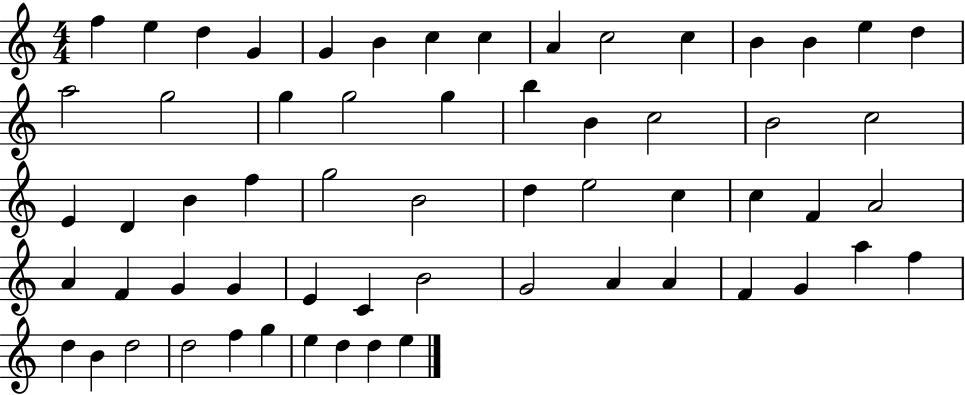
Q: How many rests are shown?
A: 0